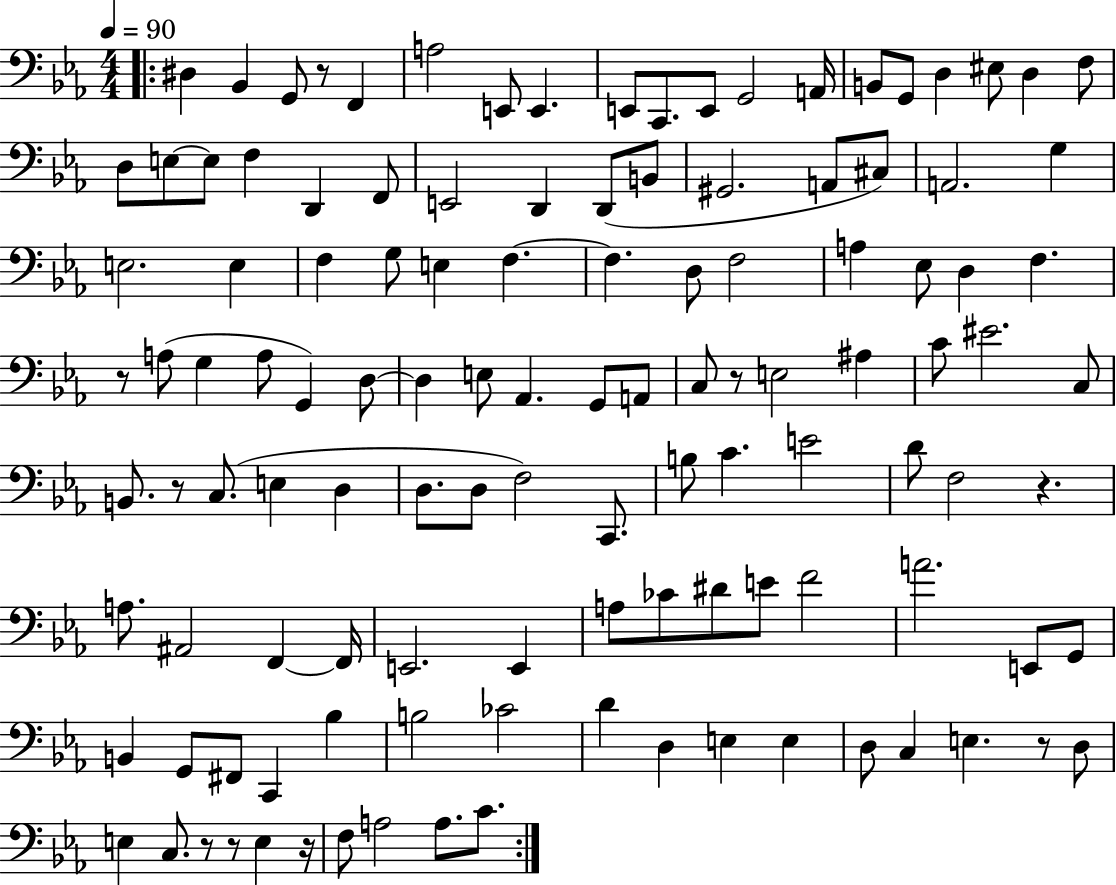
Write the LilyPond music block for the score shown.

{
  \clef bass
  \numericTimeSignature
  \time 4/4
  \key ees \major
  \tempo 4 = 90
  \repeat volta 2 { \bar ".|:" dis4 bes,4 g,8 r8 f,4 | a2 e,8 e,4. | e,8 c,8. e,8 g,2 a,16 | b,8 g,8 d4 eis8 d4 f8 | \break d8 e8~ e8 f4 d,4 f,8 | e,2 d,4 d,8( b,8 | gis,2. a,8 cis8) | a,2. g4 | \break e2. e4 | f4 g8 e4 f4.~ | f4. d8 f2 | a4 ees8 d4 f4. | \break r8 a8( g4 a8 g,4) d8~ | d4 e8 aes,4. g,8 a,8 | c8 r8 e2 ais4 | c'8 eis'2. c8 | \break b,8. r8 c8.( e4 d4 | d8. d8 f2) c,8. | b8 c'4. e'2 | d'8 f2 r4. | \break a8. ais,2 f,4~ f,16 | e,2. e,4 | a8 ces'8 dis'8 e'8 f'2 | a'2. e,8 g,8 | \break b,4 g,8 fis,8 c,4 bes4 | b2 ces'2 | d'4 d4 e4 e4 | d8 c4 e4. r8 d8 | \break e4 c8. r8 r8 e4 r16 | f8 a2 a8. c'8. | }
}